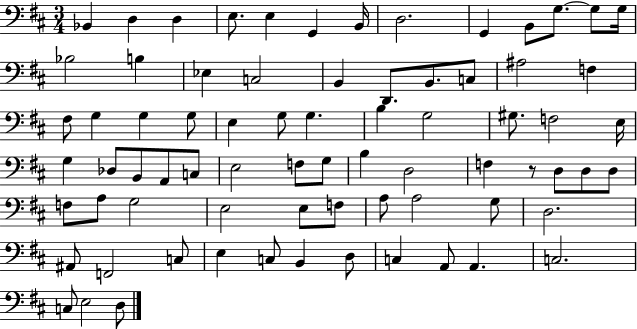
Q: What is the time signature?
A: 3/4